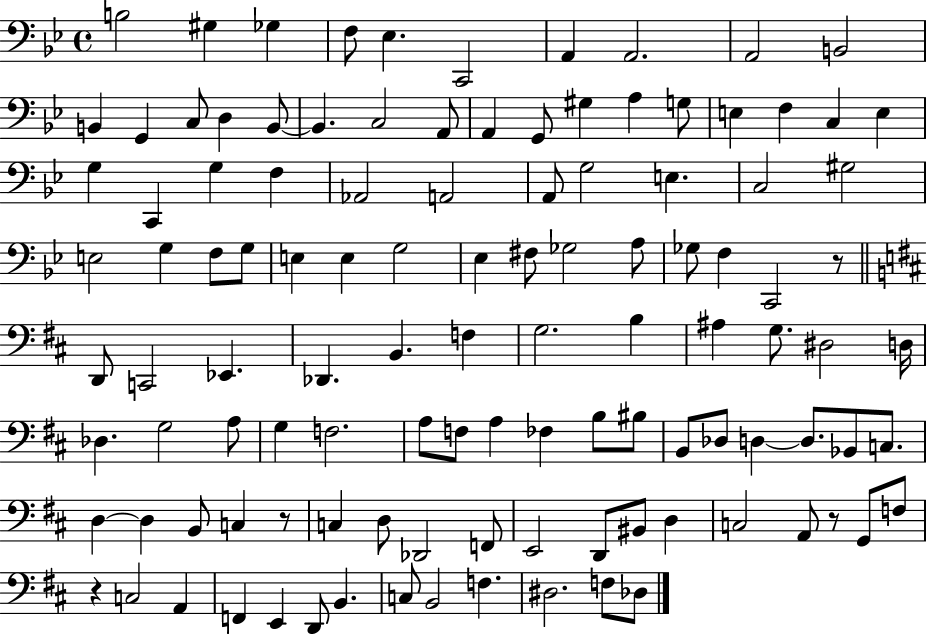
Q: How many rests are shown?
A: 4